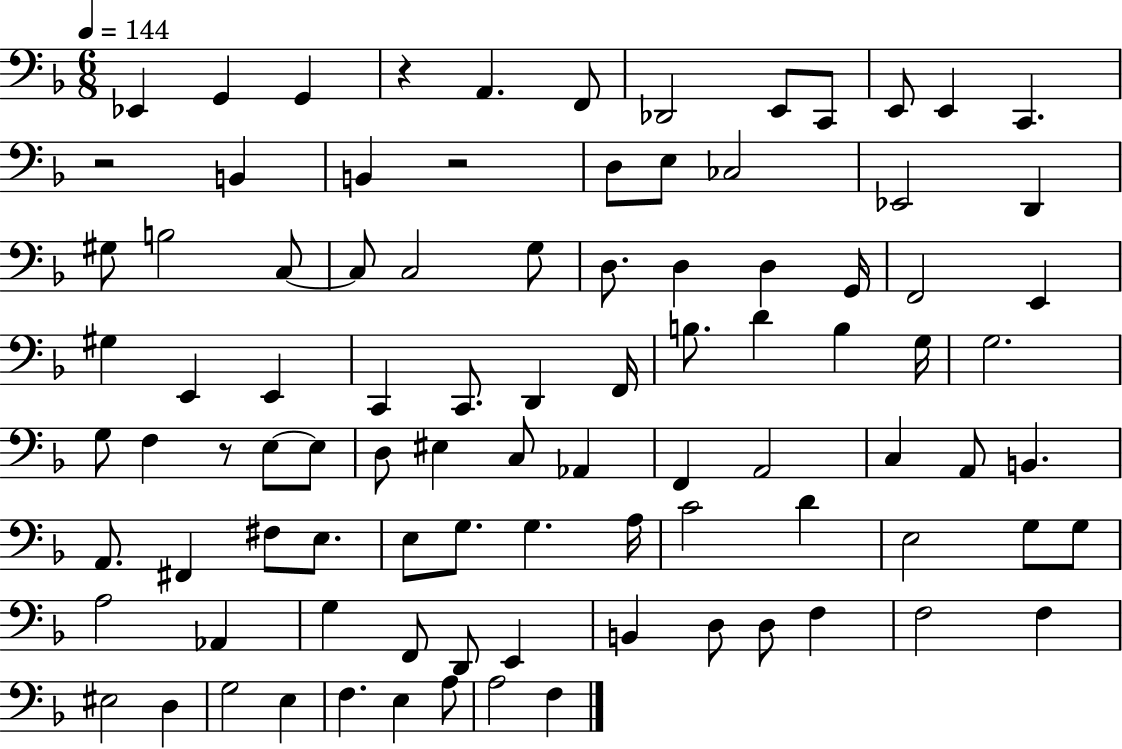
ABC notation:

X:1
T:
M:6/8
L:1/8
Q:1/4=144
K:F clef=bass
_E,,2 G,,2 G,,2 | z2 A,,3 F,, | _D,,4 E,, C,, | E,, E,,2 C,,3 |
z4 =B,,2 | =B,,2 z4 | D, E, _C,4 | _E,,4 D,,2 |
^G, =B,4 C,- | C, C,4 G, | D,3/2 D,2 D,2 G,,/2 | F,,4 E,,2 |
^G,2 E,,2 E,,2 | C,,2 C,,3/2 D,,2 F,,/2 | =B,3/2 D2 =B,2 G,/2 | G,6 |
G, F,2 z E,- E, | D, ^E,2 C, _A,,2 | F,,2 A,,4 | C,2 A,, =B,,3 |
A,,3/2 ^F,,2 ^F, E,3/2 | E, G,3/2 G,3 A,/2 | C4 D2 | E,4 G, G, |
A,4 _A,,2 | G,2 F,, D,, E,,2 | =B,,2 D, D, F,2 | F,4 F,2 |
^E,4 D,2 | G,4 E,2 | F,3 E,2 A, | A,4 F,2 |]